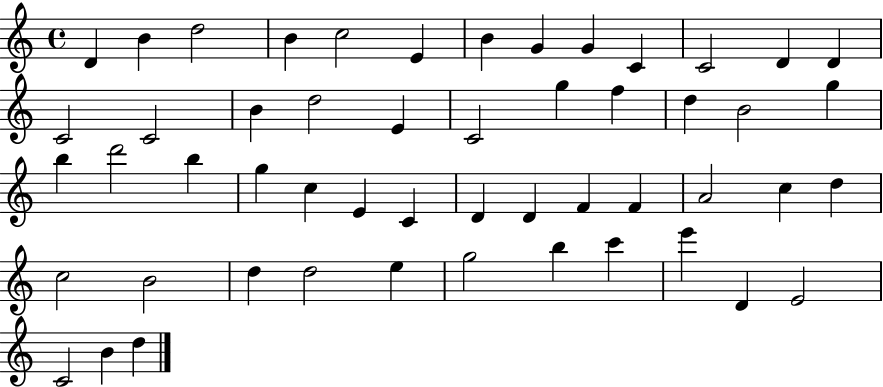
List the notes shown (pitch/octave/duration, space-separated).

D4/q B4/q D5/h B4/q C5/h E4/q B4/q G4/q G4/q C4/q C4/h D4/q D4/q C4/h C4/h B4/q D5/h E4/q C4/h G5/q F5/q D5/q B4/h G5/q B5/q D6/h B5/q G5/q C5/q E4/q C4/q D4/q D4/q F4/q F4/q A4/h C5/q D5/q C5/h B4/h D5/q D5/h E5/q G5/h B5/q C6/q E6/q D4/q E4/h C4/h B4/q D5/q